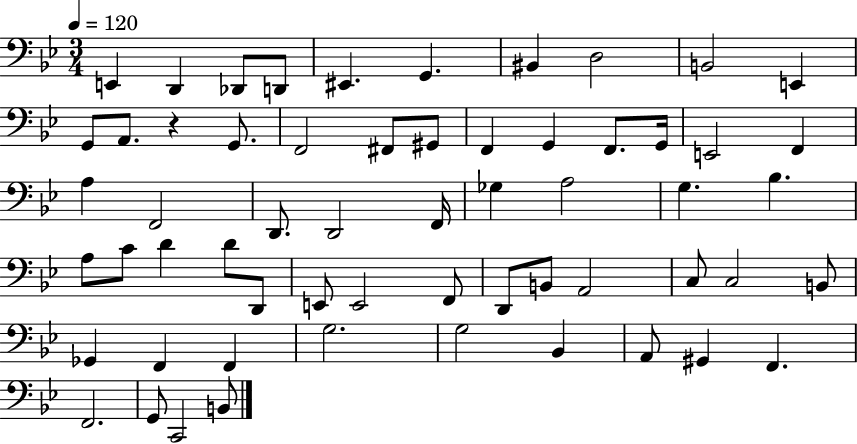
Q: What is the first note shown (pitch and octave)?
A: E2